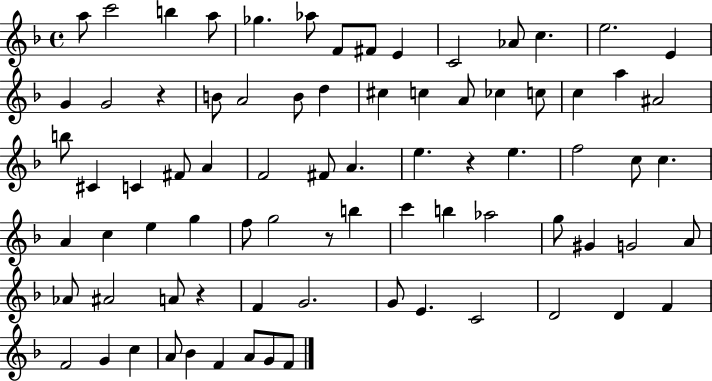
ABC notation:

X:1
T:
M:C
L:1/8
K:F
a c'4 =b2 a | _g3 _a F ^F E2 | C4 _A c3 | e6 E2 |
G2 G4 z2 | =B A4 =B d2 | ^c2 =c2 A _c2 =c | c2 a2 ^A4 |
=b ^C2 =C2 ^F A2 | F4 ^F A3 | e3 z2 e3 | f4 c c3 |
A2 c2 e2 g2 | f g4 z =b2 | c'2 =b2 _a4 | g ^G2 =G4 A |
_A ^A4 =A z2 | F2 G6 | G E3 C4 | D4 D2 F2 |
F4 G2 c2 | A B2 F2 A G F |]